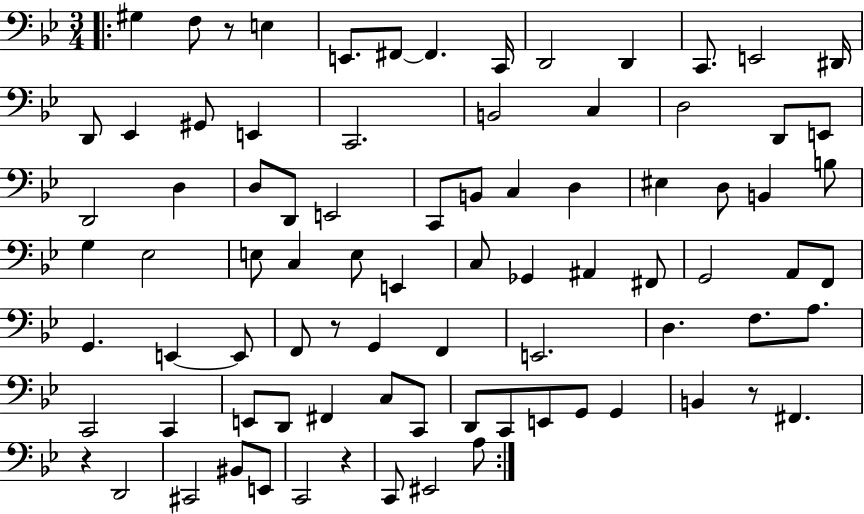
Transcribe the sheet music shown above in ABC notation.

X:1
T:
M:3/4
L:1/8
K:Bb clef=bass
|: ^G,2 F, z =E,2 | =E,,3/2 ^F,,- ^F,,3 C,,/2 | D,,4 D,,2 | C,,3/2 =E,,4 ^D,,/2 |
D,, E,,2 ^G,, =E,,2 | C,,6 | =B,,4 C,2 | D,4 D,, =E,, |
D,,4 D,2 | D, D,, =E,,4 | C,, =B,, C,2 D,2 | ^E,2 D, =B,,2 =B, |
G,2 E,4 | =E, C,2 =E, =E,,2 | C, _G,,2 ^A,,2 ^F,, | G,,4 A,, F,, |
G,,3 =E,,2- =E,, | F,, z G,,2 F,,2 | =E,,6 | D,3 F,3/2 A,3/2 |
C,,4 C,,2 | =E,, D,, ^F,,2 C, C,, | D,, C,, =E,, G,, G,,2 | =B,,2 z ^F,,3 |
z2 D,,4 | ^C,,4 ^B,, =E,, | C,,4 z2 | C,, ^E,,4 A, :|